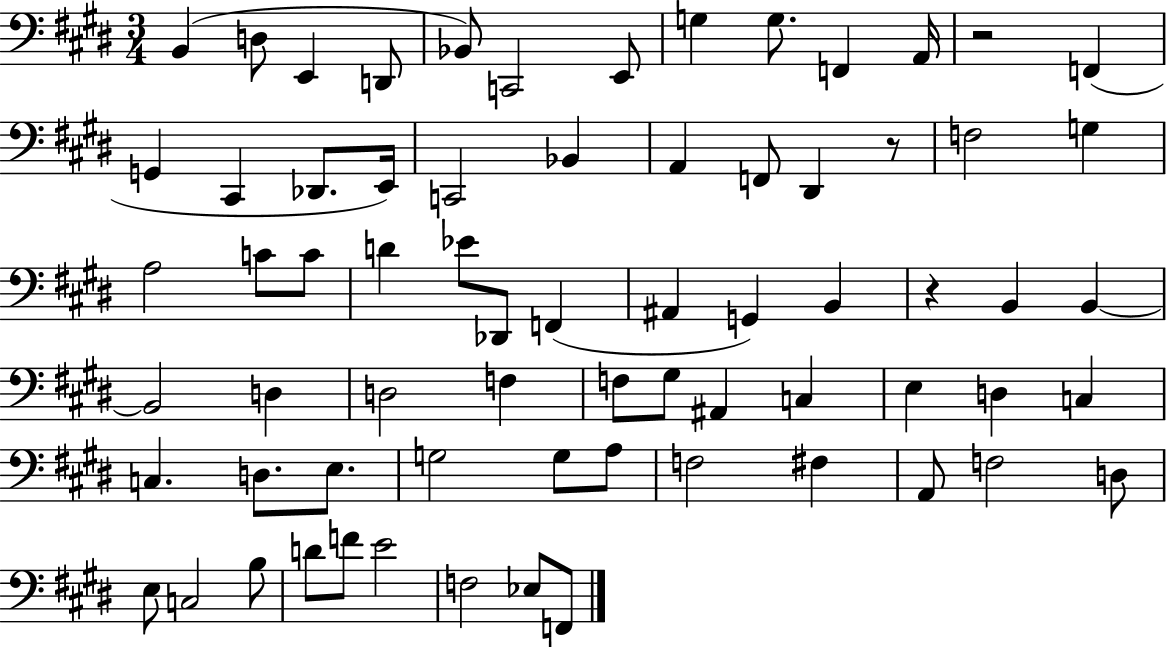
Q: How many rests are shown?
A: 3